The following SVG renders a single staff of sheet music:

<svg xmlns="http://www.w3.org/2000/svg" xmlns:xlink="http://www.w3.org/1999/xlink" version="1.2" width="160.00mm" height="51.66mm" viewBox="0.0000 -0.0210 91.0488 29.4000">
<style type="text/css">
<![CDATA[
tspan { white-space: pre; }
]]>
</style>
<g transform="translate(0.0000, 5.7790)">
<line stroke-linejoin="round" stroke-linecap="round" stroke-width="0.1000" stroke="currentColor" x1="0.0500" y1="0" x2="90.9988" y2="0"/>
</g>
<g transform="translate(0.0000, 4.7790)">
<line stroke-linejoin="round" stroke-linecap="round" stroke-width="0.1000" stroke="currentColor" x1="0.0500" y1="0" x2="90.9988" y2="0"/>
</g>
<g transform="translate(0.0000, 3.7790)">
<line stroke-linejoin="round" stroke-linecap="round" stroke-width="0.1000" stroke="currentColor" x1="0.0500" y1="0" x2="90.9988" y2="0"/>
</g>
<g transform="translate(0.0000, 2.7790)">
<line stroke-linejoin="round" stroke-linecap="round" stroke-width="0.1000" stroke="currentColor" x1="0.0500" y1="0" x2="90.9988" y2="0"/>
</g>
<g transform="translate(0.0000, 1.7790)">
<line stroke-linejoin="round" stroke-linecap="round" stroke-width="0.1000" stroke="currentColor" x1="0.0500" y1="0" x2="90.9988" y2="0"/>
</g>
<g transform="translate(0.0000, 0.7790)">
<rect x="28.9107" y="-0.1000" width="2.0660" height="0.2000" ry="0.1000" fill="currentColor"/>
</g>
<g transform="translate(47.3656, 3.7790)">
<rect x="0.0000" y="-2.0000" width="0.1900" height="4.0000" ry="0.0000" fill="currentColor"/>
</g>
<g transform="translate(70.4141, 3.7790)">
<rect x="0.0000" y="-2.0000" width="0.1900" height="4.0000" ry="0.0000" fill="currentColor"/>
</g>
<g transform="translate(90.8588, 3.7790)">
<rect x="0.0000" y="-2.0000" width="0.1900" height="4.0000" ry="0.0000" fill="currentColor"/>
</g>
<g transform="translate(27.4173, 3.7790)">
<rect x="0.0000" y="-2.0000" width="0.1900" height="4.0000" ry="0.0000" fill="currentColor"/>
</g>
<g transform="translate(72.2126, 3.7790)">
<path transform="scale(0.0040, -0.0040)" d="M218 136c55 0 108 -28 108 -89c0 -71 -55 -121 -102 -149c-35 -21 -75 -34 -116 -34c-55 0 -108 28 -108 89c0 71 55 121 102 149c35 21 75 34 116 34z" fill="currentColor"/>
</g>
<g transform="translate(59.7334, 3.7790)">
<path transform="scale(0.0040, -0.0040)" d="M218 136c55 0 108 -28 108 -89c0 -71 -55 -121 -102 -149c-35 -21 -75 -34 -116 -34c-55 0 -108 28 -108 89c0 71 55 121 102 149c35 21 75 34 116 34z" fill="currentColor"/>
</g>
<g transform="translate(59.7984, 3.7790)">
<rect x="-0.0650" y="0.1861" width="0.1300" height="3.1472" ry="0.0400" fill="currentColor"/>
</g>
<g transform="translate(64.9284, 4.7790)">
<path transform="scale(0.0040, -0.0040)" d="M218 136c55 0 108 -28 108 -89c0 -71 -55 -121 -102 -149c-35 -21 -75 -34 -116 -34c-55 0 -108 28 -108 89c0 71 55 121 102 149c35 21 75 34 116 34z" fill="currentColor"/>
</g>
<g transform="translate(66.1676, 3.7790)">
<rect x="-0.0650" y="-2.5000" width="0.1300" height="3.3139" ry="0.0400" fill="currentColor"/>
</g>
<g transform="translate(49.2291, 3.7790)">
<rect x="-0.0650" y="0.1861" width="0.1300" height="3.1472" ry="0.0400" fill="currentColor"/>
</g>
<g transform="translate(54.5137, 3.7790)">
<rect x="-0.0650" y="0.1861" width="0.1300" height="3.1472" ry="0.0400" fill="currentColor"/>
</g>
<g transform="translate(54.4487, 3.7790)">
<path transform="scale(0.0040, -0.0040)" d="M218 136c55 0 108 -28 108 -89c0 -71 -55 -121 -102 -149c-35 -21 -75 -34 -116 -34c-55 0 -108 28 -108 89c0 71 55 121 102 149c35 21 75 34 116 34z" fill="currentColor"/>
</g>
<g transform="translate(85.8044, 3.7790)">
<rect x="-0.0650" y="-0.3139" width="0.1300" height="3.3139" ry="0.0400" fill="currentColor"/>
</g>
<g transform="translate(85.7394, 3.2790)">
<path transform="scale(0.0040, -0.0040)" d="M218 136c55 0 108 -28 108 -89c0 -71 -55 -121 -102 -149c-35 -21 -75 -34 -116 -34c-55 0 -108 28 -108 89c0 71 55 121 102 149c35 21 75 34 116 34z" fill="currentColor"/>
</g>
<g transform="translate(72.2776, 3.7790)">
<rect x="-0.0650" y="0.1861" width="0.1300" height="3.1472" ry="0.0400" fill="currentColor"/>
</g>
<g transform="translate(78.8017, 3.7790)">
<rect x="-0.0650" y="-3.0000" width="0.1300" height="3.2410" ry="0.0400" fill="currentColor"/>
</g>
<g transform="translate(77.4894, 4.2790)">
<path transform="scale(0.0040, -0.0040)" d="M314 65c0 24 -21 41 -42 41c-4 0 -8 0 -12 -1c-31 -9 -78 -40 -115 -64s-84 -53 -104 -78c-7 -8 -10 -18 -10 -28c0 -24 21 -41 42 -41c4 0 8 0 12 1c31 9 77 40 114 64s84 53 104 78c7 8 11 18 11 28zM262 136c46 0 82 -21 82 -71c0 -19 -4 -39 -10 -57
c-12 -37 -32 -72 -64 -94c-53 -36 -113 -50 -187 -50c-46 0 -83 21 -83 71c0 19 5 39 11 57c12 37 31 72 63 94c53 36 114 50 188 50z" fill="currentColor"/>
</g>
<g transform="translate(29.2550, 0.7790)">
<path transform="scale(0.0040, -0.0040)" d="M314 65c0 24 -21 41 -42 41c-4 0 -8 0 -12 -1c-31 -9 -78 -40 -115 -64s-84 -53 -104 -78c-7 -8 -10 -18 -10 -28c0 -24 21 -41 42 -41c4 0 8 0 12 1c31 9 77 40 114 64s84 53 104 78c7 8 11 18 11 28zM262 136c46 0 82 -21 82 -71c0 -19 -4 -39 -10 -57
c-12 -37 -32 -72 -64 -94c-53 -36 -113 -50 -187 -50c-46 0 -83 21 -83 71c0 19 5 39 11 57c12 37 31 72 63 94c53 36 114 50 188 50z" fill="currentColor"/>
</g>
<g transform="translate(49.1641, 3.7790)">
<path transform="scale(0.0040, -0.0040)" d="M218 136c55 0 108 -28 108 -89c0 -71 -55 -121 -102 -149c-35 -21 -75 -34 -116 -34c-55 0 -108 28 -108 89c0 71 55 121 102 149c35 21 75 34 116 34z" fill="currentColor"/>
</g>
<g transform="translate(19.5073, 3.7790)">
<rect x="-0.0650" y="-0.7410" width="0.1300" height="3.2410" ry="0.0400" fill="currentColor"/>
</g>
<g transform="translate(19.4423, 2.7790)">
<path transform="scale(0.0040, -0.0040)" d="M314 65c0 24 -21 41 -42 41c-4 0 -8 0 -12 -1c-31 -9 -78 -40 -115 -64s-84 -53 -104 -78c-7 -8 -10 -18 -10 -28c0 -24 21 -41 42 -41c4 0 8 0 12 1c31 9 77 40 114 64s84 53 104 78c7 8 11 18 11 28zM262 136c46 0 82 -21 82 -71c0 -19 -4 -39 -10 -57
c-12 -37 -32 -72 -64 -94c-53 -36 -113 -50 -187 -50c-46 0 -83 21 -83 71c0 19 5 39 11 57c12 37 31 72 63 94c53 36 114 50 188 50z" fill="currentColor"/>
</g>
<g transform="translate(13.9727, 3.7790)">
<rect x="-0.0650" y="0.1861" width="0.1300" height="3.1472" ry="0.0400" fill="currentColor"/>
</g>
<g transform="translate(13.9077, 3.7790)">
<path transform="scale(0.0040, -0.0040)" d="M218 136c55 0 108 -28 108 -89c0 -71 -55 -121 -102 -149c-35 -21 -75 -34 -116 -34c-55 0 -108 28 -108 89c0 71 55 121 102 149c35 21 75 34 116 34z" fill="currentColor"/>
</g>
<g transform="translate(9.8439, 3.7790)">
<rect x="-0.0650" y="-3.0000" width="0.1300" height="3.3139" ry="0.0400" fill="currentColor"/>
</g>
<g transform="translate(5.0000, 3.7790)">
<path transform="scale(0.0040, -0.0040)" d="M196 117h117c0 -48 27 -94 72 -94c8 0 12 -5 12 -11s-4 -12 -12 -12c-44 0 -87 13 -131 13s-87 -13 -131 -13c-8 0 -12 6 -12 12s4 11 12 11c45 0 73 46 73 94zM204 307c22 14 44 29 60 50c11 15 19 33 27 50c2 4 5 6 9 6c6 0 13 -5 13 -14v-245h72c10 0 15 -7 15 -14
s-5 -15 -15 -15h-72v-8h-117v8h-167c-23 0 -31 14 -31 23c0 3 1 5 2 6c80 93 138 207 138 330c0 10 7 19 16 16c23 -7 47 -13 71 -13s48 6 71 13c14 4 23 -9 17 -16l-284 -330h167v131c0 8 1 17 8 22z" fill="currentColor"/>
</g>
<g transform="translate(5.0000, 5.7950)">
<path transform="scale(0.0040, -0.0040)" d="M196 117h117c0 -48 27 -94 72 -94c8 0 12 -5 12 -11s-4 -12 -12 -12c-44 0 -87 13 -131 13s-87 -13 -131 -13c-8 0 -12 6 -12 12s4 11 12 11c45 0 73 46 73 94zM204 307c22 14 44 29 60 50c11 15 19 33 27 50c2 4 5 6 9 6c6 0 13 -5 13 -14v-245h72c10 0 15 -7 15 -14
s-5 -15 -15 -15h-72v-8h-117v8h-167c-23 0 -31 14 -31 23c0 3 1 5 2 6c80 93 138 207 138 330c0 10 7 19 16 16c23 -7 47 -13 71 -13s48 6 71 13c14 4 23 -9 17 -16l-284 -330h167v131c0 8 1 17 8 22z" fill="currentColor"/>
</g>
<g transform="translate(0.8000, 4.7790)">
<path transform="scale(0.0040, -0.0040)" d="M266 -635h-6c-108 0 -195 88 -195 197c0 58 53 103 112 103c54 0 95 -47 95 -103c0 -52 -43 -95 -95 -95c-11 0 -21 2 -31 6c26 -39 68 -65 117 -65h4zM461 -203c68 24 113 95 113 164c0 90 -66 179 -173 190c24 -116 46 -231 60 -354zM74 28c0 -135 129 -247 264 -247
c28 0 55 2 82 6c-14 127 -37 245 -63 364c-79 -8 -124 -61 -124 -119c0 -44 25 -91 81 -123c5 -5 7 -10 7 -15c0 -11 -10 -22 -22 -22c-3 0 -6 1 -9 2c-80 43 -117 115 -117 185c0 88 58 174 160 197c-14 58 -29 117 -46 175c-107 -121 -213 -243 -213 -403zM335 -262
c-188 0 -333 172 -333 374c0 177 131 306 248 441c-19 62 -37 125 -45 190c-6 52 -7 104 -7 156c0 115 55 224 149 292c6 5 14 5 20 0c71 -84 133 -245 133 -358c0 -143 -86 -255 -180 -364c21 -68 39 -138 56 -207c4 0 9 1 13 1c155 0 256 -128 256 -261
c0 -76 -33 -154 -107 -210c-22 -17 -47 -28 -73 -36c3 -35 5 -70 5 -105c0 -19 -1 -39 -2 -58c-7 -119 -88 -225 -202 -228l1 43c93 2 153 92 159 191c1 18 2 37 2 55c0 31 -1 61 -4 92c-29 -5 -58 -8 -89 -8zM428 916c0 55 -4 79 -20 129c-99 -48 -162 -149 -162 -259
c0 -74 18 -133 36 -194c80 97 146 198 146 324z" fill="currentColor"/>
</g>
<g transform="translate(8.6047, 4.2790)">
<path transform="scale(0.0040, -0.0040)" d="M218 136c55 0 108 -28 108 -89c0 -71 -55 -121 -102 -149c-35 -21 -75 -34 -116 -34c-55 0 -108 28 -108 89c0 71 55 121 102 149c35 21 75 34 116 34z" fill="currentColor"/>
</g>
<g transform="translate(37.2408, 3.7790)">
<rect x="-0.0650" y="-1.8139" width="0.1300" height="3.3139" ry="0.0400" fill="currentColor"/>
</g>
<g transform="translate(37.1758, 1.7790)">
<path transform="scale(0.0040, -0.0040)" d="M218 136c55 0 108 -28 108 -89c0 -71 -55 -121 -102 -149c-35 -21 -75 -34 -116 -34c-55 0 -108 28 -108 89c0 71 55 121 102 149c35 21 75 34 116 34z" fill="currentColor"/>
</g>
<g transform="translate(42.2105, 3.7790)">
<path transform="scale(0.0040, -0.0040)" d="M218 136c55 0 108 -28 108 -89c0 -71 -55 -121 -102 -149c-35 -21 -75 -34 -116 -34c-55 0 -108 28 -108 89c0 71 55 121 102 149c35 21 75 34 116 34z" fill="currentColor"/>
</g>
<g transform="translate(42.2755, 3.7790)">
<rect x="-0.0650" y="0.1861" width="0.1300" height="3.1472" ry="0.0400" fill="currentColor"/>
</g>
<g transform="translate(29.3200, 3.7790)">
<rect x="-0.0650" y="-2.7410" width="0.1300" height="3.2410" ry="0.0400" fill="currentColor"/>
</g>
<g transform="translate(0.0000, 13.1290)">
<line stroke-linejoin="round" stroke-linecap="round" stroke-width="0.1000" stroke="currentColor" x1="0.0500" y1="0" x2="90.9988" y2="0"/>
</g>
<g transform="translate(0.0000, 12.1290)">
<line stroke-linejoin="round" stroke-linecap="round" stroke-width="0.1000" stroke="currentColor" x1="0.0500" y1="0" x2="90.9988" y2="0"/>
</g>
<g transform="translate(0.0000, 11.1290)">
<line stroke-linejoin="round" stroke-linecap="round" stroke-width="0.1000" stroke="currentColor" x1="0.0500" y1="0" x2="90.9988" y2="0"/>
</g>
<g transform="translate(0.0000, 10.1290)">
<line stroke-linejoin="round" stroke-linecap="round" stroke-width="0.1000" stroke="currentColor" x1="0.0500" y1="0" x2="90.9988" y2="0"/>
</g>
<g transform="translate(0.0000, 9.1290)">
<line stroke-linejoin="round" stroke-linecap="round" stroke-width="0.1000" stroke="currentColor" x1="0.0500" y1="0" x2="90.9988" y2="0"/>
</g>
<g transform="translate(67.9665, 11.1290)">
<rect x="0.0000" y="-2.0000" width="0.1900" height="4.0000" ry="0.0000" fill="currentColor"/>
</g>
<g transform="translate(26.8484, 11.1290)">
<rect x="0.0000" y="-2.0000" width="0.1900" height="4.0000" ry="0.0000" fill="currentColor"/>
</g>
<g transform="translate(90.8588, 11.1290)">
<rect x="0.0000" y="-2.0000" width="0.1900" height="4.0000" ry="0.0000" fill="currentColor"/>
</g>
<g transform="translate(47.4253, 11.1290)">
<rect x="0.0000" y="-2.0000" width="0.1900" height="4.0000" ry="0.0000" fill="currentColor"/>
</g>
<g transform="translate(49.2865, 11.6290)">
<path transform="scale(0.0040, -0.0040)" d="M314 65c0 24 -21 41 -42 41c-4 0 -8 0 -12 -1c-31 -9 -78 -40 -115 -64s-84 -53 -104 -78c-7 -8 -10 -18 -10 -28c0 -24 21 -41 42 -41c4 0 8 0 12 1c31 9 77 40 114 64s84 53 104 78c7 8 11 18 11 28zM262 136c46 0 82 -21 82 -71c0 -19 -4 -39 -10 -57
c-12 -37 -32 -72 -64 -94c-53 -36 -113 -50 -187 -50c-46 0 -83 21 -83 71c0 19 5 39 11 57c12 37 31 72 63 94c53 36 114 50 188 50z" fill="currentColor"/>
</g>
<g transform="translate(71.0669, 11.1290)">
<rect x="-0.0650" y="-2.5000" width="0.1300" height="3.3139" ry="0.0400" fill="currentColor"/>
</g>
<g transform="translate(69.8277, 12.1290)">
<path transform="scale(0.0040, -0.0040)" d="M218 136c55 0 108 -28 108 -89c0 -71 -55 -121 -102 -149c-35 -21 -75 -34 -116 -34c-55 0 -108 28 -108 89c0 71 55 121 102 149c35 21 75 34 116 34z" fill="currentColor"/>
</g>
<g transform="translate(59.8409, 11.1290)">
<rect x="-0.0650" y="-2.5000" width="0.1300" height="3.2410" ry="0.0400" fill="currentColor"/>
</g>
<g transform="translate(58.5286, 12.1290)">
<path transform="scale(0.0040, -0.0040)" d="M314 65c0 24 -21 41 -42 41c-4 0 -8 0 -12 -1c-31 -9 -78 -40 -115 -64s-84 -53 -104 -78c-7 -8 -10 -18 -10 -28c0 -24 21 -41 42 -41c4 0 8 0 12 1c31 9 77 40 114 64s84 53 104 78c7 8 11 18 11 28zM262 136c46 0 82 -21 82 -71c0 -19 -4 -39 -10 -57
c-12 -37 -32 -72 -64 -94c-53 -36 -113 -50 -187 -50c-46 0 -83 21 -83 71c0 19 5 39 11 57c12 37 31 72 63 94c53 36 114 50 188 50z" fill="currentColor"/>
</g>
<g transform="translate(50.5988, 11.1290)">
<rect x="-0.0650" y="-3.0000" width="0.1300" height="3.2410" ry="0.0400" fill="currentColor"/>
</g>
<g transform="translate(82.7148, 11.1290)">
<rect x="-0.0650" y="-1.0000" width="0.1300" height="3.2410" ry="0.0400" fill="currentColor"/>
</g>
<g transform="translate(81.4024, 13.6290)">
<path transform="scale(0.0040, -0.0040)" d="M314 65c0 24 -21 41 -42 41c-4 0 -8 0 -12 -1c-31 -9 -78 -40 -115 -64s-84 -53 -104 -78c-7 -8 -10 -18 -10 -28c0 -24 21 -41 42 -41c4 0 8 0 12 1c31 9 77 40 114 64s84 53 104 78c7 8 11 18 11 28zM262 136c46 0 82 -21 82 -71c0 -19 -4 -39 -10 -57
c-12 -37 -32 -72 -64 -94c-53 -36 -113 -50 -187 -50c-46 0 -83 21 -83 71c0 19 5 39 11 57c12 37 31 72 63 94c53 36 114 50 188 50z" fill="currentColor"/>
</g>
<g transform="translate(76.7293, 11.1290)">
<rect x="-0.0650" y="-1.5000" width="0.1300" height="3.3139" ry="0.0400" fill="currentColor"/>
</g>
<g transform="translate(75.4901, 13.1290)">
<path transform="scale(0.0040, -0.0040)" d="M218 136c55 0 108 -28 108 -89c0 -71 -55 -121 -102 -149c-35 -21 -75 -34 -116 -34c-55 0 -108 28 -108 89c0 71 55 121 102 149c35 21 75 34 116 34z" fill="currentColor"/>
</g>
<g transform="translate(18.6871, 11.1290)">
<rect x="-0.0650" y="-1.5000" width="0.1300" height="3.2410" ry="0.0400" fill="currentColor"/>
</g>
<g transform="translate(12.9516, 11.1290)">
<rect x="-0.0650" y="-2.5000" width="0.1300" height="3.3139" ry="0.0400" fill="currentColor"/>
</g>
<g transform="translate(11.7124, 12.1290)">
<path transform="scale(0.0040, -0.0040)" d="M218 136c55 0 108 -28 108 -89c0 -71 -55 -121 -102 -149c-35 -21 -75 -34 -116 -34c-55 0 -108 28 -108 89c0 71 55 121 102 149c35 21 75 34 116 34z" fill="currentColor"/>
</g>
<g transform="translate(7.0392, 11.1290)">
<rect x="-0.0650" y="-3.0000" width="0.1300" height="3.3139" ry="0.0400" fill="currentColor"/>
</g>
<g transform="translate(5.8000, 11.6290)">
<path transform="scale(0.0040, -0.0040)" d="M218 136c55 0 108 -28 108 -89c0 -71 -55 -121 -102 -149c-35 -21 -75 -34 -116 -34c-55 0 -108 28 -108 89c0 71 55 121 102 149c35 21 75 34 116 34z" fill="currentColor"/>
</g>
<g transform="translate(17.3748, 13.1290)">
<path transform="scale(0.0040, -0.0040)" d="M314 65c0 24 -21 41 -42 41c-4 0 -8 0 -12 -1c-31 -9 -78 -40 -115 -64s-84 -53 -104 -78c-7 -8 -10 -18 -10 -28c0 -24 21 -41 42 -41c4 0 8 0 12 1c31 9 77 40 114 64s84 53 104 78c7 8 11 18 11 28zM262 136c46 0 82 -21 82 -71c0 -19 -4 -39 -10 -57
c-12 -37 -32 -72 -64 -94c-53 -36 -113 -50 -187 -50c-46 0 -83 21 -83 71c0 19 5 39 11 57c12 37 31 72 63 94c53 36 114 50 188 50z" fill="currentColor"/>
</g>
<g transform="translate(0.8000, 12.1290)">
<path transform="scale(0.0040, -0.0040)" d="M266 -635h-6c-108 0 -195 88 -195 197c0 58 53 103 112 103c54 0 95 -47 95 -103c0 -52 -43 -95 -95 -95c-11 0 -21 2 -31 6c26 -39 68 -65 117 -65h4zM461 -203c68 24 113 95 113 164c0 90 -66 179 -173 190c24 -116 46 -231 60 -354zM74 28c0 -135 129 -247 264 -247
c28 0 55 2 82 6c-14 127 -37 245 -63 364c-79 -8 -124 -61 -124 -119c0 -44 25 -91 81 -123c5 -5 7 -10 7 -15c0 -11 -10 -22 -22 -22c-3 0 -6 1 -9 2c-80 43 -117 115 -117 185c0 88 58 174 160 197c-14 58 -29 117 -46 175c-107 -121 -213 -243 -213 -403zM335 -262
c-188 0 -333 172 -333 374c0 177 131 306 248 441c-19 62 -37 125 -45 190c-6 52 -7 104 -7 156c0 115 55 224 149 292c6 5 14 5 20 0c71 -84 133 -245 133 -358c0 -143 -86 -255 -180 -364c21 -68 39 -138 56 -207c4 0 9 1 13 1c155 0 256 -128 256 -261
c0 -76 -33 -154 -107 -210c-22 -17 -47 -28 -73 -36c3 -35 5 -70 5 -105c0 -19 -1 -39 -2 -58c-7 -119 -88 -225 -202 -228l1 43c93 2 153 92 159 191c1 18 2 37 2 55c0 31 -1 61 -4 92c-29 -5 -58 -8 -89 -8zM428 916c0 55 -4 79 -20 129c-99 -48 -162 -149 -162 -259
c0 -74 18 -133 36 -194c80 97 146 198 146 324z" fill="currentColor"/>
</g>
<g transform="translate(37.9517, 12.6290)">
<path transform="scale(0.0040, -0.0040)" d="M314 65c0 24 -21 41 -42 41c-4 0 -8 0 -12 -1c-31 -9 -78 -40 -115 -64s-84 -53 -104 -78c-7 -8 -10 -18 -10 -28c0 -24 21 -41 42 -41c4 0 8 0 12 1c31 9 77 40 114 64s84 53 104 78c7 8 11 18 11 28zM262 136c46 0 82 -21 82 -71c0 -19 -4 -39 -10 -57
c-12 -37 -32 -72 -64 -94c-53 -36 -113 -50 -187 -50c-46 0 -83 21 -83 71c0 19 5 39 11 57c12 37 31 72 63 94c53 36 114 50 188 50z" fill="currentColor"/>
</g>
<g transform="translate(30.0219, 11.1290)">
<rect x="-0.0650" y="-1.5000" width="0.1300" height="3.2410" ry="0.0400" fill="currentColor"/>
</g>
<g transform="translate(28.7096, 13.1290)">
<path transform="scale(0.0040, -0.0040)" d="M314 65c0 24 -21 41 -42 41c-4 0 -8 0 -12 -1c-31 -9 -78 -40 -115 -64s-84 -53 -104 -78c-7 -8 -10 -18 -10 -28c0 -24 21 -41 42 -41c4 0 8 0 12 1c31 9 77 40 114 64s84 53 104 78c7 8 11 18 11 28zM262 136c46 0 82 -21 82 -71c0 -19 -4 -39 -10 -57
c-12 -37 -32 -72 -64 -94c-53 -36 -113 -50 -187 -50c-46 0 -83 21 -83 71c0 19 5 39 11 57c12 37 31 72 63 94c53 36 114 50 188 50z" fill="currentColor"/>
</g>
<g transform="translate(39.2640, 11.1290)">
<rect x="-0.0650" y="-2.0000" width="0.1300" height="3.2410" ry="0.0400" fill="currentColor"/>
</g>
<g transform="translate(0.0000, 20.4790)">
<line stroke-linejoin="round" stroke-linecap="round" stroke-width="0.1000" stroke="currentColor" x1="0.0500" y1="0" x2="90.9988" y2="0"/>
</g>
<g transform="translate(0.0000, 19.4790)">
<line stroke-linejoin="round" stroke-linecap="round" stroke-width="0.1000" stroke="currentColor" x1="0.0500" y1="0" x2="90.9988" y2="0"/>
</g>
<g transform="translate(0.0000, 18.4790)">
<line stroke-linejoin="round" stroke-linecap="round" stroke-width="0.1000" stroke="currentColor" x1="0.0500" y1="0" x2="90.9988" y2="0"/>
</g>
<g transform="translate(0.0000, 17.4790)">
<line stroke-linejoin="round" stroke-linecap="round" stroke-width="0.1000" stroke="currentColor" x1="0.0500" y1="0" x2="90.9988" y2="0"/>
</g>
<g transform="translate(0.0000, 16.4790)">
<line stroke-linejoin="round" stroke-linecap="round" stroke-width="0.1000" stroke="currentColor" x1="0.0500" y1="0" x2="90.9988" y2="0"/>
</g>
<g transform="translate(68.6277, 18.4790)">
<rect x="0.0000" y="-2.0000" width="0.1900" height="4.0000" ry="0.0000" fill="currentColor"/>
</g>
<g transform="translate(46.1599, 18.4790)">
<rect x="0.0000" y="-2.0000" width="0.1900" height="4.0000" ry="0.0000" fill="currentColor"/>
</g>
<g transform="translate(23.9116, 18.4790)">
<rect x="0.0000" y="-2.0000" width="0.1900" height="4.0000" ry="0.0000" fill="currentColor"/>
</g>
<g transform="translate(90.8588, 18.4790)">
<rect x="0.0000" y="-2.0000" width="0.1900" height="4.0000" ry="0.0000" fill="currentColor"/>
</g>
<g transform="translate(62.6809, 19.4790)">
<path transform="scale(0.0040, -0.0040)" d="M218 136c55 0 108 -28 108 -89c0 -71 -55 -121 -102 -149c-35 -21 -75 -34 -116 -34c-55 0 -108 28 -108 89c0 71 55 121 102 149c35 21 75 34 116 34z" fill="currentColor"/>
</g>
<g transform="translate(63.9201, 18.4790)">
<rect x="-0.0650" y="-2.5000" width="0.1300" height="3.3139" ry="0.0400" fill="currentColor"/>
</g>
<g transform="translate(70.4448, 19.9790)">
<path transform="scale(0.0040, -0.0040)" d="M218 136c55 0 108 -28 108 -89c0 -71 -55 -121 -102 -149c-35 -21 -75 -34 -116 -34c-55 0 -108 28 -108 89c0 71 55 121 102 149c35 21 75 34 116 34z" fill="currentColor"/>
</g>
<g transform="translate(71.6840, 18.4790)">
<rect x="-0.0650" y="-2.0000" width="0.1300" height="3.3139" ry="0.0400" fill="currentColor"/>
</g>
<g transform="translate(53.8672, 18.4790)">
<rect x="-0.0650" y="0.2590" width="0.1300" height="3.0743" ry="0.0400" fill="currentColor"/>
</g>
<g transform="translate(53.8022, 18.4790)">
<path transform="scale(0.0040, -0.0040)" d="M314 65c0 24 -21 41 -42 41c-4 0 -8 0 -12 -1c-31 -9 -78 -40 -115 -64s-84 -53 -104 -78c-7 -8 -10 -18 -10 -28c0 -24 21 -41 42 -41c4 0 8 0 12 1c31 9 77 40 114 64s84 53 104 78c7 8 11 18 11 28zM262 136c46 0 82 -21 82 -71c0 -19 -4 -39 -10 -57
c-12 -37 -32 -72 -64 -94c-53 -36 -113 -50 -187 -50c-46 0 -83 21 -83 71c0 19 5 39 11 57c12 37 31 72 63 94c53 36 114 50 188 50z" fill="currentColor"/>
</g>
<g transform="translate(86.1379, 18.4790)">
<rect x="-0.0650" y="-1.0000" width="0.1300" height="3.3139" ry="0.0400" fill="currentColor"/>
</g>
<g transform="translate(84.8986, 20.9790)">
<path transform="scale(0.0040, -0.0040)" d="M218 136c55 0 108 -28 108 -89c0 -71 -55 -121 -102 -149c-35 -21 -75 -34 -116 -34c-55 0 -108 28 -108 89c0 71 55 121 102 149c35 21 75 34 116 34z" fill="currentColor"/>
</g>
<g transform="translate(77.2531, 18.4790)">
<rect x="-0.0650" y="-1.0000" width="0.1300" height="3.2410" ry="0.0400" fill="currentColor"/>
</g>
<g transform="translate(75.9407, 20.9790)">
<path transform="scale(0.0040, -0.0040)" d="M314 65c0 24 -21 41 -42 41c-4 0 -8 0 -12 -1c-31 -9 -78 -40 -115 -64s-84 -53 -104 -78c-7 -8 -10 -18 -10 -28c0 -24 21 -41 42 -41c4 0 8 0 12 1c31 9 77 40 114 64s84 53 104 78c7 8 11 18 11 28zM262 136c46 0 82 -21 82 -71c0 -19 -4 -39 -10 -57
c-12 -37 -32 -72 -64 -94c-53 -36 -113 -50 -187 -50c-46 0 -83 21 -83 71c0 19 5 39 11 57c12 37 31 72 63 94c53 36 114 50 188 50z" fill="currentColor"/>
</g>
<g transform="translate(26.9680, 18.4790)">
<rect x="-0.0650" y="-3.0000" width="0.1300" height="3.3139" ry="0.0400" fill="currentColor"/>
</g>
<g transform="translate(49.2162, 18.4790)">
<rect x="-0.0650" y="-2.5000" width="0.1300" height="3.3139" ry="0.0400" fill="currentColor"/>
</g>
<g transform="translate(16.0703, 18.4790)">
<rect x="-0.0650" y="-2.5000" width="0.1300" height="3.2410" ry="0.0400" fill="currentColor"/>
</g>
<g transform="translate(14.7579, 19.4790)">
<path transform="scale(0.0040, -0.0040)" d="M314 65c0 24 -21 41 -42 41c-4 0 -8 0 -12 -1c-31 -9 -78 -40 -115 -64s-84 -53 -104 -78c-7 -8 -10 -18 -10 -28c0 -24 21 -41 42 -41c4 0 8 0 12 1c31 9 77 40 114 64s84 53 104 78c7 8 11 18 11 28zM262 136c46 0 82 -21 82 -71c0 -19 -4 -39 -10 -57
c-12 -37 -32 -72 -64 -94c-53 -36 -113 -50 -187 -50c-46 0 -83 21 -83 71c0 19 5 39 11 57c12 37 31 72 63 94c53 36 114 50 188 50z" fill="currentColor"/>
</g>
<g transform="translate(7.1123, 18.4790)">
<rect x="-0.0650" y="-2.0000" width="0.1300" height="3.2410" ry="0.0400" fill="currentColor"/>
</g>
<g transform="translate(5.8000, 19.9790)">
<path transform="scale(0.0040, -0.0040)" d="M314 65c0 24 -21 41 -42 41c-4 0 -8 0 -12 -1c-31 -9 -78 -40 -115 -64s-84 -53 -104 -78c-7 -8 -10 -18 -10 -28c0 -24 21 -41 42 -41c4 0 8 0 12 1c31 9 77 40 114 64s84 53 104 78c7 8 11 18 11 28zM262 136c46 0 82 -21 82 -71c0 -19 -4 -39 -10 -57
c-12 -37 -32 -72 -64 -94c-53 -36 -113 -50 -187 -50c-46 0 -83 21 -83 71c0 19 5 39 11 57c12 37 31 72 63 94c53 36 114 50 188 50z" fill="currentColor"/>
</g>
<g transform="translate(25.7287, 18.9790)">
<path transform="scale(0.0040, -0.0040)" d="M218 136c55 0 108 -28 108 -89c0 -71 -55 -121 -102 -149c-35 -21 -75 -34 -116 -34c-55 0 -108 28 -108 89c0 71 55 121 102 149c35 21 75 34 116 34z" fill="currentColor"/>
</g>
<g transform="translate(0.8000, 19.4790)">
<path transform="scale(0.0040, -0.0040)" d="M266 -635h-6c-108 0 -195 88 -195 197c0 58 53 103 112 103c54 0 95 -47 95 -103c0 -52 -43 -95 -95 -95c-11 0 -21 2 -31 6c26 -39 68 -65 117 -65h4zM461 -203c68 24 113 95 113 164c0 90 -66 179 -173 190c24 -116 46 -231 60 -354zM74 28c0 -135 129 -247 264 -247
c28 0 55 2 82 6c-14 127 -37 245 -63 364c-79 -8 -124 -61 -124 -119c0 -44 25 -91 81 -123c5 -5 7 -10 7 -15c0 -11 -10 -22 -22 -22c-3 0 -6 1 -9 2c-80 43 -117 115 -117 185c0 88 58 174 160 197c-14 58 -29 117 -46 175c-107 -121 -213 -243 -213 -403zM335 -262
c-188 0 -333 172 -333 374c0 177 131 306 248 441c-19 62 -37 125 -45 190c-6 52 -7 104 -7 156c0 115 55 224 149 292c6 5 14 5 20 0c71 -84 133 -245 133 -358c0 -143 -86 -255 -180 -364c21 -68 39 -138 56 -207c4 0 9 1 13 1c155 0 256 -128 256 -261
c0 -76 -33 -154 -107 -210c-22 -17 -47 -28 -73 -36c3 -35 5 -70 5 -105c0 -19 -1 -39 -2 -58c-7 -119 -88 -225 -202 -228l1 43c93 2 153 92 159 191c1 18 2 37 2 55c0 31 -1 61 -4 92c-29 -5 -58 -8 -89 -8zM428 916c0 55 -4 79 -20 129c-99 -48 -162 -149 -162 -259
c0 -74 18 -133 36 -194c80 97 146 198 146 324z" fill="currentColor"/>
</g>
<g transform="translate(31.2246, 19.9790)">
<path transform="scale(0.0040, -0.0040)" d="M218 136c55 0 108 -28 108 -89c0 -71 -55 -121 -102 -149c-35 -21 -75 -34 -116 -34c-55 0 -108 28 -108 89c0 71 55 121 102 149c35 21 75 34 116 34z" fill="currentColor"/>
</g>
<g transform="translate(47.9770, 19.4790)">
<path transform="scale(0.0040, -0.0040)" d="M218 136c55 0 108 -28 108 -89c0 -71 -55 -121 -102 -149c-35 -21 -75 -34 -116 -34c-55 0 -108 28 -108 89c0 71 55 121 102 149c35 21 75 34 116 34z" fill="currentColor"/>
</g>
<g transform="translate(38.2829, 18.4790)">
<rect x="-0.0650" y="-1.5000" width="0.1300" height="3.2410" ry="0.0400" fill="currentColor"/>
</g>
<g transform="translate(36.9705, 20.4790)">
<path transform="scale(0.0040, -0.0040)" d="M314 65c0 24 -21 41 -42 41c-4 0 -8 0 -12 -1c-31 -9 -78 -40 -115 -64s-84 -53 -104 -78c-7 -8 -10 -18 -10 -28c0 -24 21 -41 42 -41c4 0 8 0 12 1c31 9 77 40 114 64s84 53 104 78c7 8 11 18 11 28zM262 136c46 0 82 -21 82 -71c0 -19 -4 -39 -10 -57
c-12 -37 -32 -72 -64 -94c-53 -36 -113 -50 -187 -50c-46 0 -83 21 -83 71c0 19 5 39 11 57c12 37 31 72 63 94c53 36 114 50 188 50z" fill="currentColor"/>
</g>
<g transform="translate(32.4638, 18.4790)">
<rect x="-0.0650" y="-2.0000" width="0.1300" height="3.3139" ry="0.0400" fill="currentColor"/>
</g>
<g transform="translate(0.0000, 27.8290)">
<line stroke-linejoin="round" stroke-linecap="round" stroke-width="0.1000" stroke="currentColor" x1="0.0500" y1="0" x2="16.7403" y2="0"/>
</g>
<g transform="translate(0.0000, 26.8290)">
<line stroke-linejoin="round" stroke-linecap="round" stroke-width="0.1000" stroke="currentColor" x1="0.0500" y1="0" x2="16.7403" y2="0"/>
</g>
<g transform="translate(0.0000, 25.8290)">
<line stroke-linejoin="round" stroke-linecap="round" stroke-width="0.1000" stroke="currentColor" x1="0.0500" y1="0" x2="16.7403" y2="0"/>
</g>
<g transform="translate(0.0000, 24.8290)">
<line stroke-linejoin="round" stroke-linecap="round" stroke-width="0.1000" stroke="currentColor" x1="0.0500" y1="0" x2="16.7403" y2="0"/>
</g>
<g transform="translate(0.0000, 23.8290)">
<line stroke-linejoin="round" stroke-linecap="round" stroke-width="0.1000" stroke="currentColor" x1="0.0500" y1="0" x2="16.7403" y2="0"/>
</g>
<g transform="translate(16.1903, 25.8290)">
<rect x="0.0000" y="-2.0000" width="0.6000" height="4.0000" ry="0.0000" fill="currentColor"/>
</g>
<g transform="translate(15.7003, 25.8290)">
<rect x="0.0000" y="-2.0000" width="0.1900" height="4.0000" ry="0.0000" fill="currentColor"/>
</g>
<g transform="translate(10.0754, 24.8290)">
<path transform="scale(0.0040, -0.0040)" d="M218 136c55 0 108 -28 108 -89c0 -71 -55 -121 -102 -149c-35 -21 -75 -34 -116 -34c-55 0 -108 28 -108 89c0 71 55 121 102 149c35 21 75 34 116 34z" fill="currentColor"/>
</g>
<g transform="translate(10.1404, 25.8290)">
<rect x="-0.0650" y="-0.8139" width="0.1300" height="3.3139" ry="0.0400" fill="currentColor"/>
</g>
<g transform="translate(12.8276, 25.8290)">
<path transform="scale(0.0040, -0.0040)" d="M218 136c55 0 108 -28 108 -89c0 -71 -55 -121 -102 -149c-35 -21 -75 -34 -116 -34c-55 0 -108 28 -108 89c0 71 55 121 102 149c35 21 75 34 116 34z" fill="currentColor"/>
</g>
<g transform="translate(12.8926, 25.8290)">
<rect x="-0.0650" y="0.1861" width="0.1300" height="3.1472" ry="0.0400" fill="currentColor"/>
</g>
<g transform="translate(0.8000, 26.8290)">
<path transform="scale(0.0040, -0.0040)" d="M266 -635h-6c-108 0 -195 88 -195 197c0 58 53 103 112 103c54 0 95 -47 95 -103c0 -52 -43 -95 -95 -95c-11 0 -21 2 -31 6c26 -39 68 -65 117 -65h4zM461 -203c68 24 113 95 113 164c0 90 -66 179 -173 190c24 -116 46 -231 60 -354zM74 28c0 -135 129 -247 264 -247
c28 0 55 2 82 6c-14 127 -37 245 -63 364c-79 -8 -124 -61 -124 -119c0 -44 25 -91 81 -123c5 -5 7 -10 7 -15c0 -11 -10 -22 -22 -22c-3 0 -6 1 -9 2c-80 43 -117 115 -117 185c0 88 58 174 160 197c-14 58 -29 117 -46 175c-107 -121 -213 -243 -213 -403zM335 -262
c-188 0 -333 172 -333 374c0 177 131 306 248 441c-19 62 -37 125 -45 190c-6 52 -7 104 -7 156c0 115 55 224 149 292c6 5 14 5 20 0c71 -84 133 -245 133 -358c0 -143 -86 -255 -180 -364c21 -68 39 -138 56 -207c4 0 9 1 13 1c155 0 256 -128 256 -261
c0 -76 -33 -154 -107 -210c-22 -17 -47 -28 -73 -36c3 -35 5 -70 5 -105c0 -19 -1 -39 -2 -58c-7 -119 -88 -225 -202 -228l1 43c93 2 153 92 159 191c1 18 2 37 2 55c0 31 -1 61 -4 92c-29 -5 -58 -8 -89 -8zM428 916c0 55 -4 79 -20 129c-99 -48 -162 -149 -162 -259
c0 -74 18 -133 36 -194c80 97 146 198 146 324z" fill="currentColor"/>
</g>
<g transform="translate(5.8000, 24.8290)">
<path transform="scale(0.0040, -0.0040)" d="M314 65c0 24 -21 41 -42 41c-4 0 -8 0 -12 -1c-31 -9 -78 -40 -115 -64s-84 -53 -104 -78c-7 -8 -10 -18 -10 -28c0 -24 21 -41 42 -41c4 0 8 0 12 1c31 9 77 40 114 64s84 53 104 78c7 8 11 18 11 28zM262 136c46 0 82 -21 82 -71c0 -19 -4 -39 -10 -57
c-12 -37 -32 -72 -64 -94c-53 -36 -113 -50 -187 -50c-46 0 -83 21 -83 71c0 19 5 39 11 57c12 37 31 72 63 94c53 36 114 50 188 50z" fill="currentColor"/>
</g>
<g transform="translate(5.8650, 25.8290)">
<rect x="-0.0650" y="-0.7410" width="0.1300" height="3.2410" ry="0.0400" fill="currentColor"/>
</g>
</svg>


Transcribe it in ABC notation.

X:1
T:
M:4/4
L:1/8
K:C
A2 B2 d4 | a4 f2 B2 | B2 B2 B2 G2 | B2 A4 c2 |
A2 G2 E4 | E4 F4 | A4 G4 | G2 E2 D4 |
F4 G4 | A2 F2 E4 | G2 B4 G2 | F2 D4 D2 |
d4 d2 B2 |]